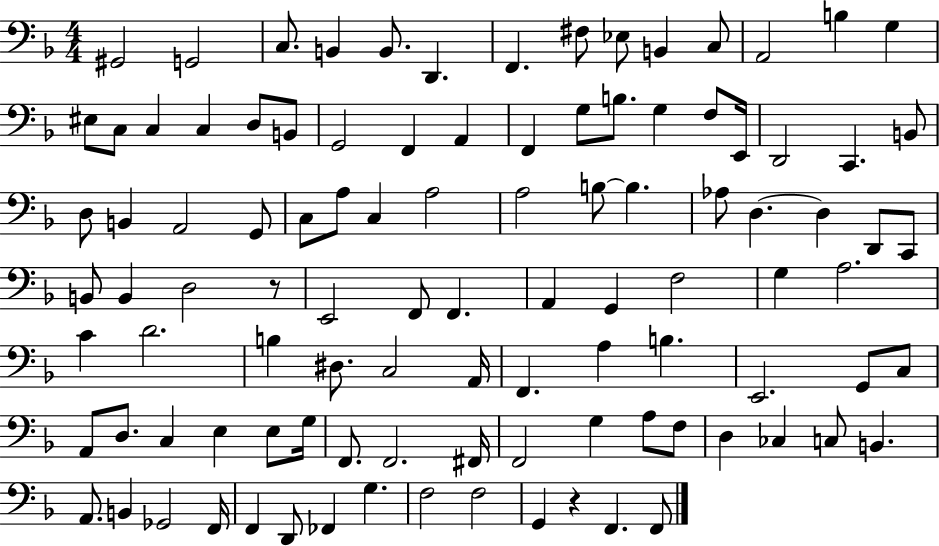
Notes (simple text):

G#2/h G2/h C3/e. B2/q B2/e. D2/q. F2/q. F#3/e Eb3/e B2/q C3/e A2/h B3/q G3/q E#3/e C3/e C3/q C3/q D3/e B2/e G2/h F2/q A2/q F2/q G3/e B3/e. G3/q F3/e E2/s D2/h C2/q. B2/e D3/e B2/q A2/h G2/e C3/e A3/e C3/q A3/h A3/h B3/e B3/q. Ab3/e D3/q. D3/q D2/e C2/e B2/e B2/q D3/h R/e E2/h F2/e F2/q. A2/q G2/q F3/h G3/q A3/h. C4/q D4/h. B3/q D#3/e. C3/h A2/s F2/q. A3/q B3/q. E2/h. G2/e C3/e A2/e D3/e. C3/q E3/q E3/e G3/s F2/e. F2/h. F#2/s F2/h G3/q A3/e F3/e D3/q Cb3/q C3/e B2/q. A2/e. B2/q Gb2/h F2/s F2/q D2/e Fb2/q G3/q. F3/h F3/h G2/q R/q F2/q. F2/e